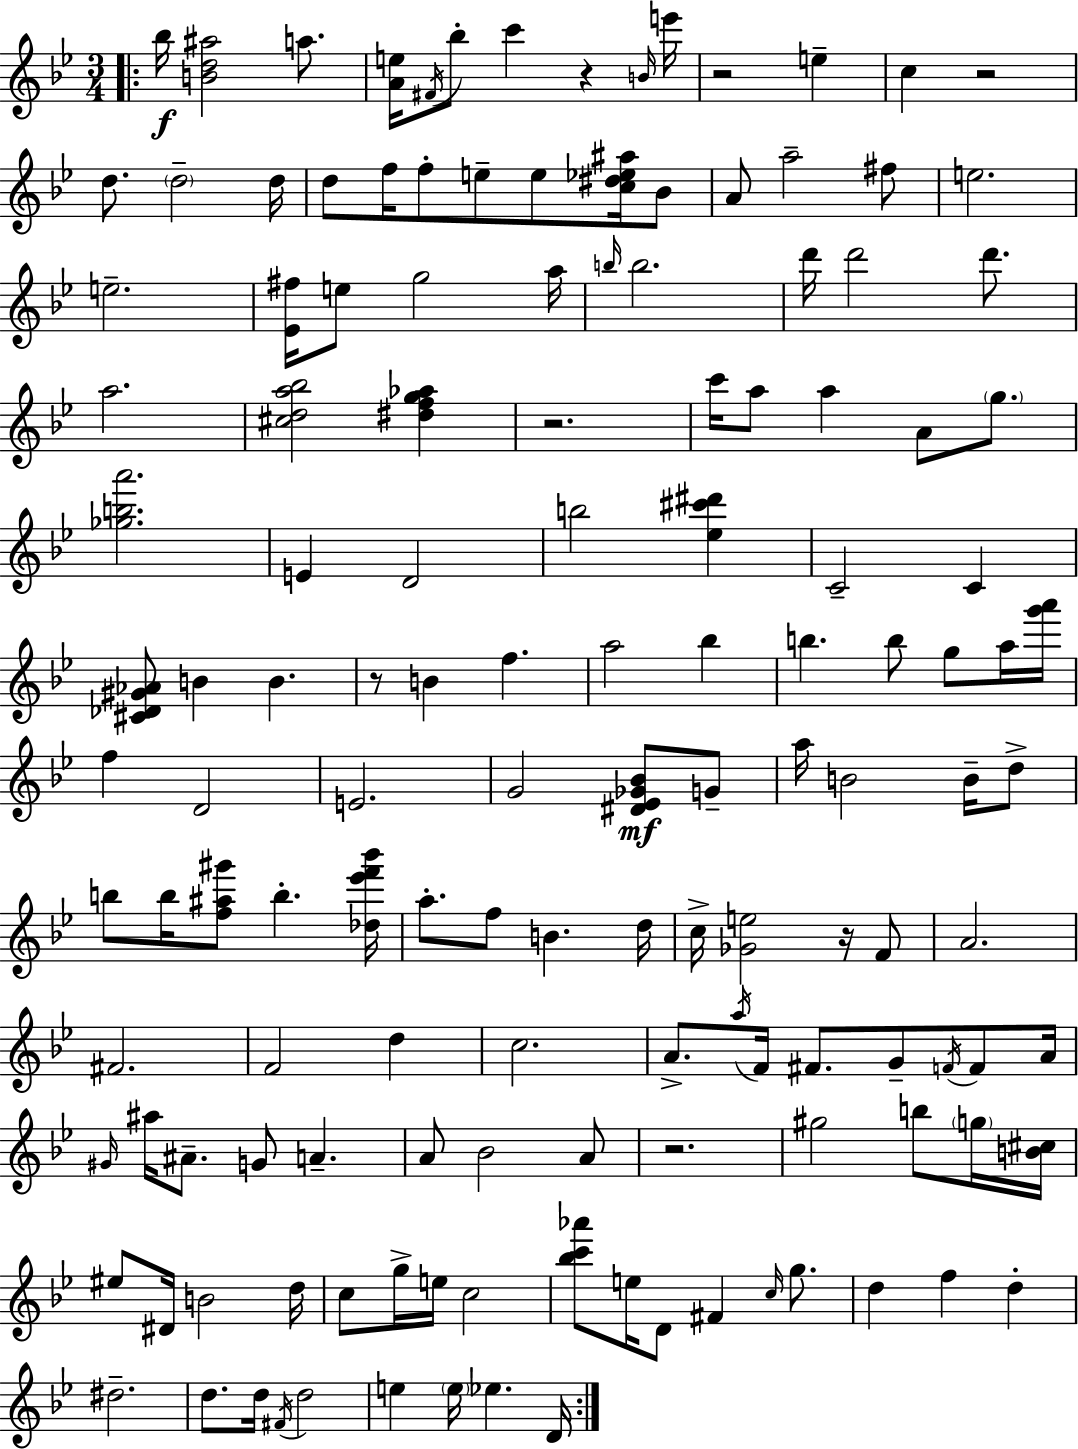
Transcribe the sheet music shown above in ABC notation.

X:1
T:
M:3/4
L:1/8
K:Gm
|: !f!b/2 [=Bd^a]4 =a3/2 | [A=e]/2 {/^F/2} .b c'2 z2 {=B/2} =e'/2 | z4 !tenuto!=e2 | c2 z4 |
d3/2 !tenuto!d4 d/2 | d f/2 .f !tenuto!=e =e [c^d_e^a]/2 B | A !tenuto!a4 ^f | =e6 |
!tenuto!=e6 | [E^f]/2 =e g4 a/2 | {=b/2} =b6 | d'/2 d'4 d'3/2 |
a6 | [^cdab]4 [^dfg_a]2 | z6 | c'/2 a a2 A g3/2 |
[_g=ba']6 | =E2 D4 | =b4 [e^c'^d']2 | !tenuto!C4 C2 |
[^C_D^G_A] =B2 =B3 | z =B2 f3 | a4 b2 | =b3 =b g a/2 [g'a']/2 |
f2 D4 | =E6 | G4 !mf![^DE_GB] !tenuto!=G | a/2 =B4 !tenuto!=B/2 !accent!d |
=b =b/2 [f^a^g'] .=b3 [_de'f'_b']/2 | .a3/2 f =B3 d/2 | !accent!c/2 [_G=e]4 z/2 F | A6 |
^F6 | F4 d2 | c6 | !accent!A3/2 {/a/2} F/2 ^F3/2 !tenuto!G {/=F/2} =F A/2 |
{^G/2} ^a/2 !tenuto!^A3/2 =G !tenuto!=A3 | A B4 A | z6 | ^g4 =b =g/2 [=B^c]/2 |
^e ^D/2 =B4 =d/2 | c !accent!g/2 =e/2 c4 | [bc'_a'] =e/2 D ^F2 {c/2} g3/2 | d2 f2 .d2 |
!tenuto!^d6 | d3/2 d/2 {/^F/2} d4 | =e2 =e/2 _e3 D/2 :|